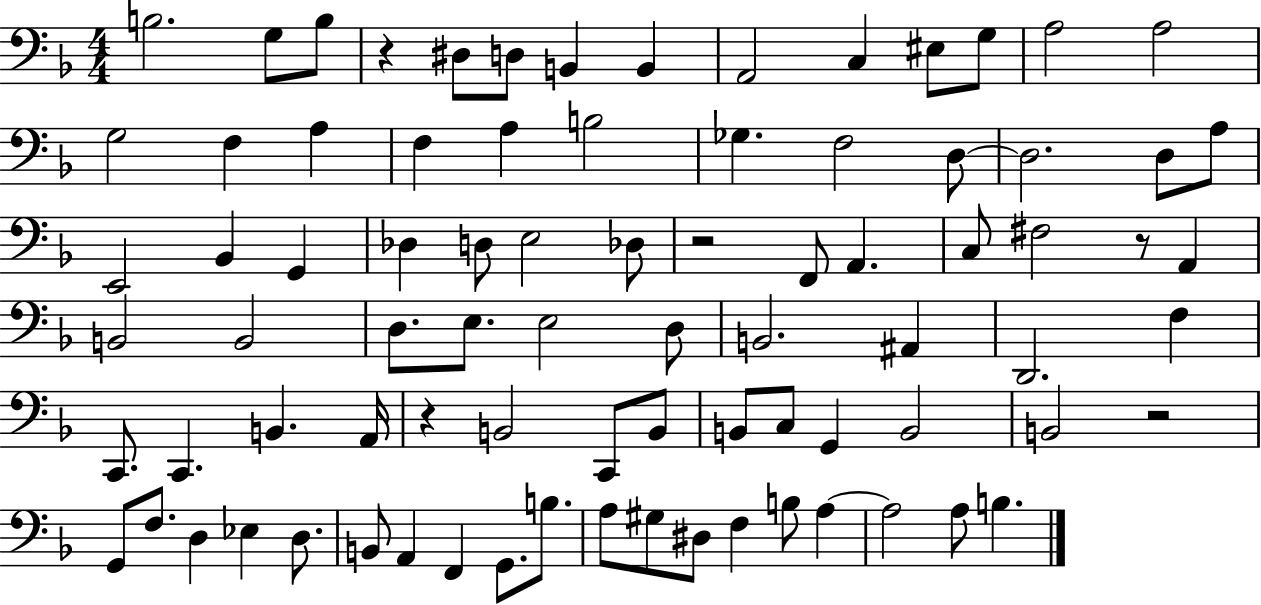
{
  \clef bass
  \numericTimeSignature
  \time 4/4
  \key f \major
  b2. g8 b8 | r4 dis8 d8 b,4 b,4 | a,2 c4 eis8 g8 | a2 a2 | \break g2 f4 a4 | f4 a4 b2 | ges4. f2 d8~ | d2. d8 a8 | \break e,2 bes,4 g,4 | des4 d8 e2 des8 | r2 f,8 a,4. | c8 fis2 r8 a,4 | \break b,2 b,2 | d8. e8. e2 d8 | b,2. ais,4 | d,2. f4 | \break c,8. c,4. b,4. a,16 | r4 b,2 c,8 b,8 | b,8 c8 g,4 b,2 | b,2 r2 | \break g,8 f8. d4 ees4 d8. | b,8 a,4 f,4 g,8. b8. | a8 gis8 dis8 f4 b8 a4~ | a2 a8 b4. | \break \bar "|."
}